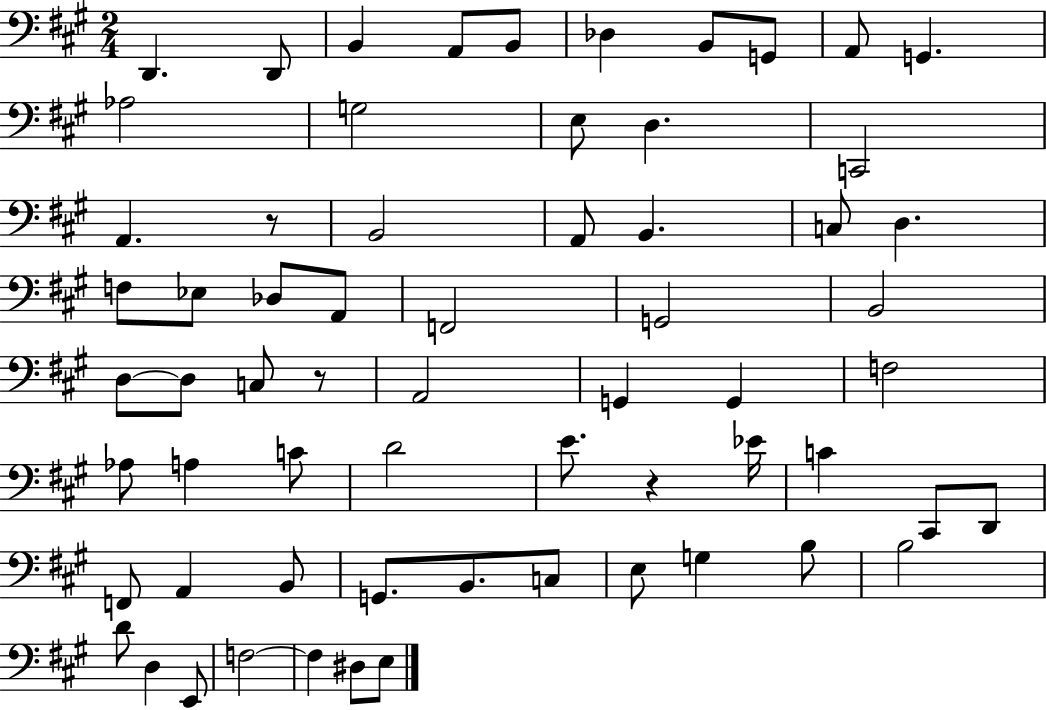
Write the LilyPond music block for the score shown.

{
  \clef bass
  \numericTimeSignature
  \time 2/4
  \key a \major
  d,4. d,8 | b,4 a,8 b,8 | des4 b,8 g,8 | a,8 g,4. | \break aes2 | g2 | e8 d4. | c,2 | \break a,4. r8 | b,2 | a,8 b,4. | c8 d4. | \break f8 ees8 des8 a,8 | f,2 | g,2 | b,2 | \break d8~ d8 c8 r8 | a,2 | g,4 g,4 | f2 | \break aes8 a4 c'8 | d'2 | e'8. r4 ees'16 | c'4 cis,8 d,8 | \break f,8 a,4 b,8 | g,8. b,8. c8 | e8 g4 b8 | b2 | \break d'8 d4 e,8 | f2~ | f4 dis8 e8 | \bar "|."
}